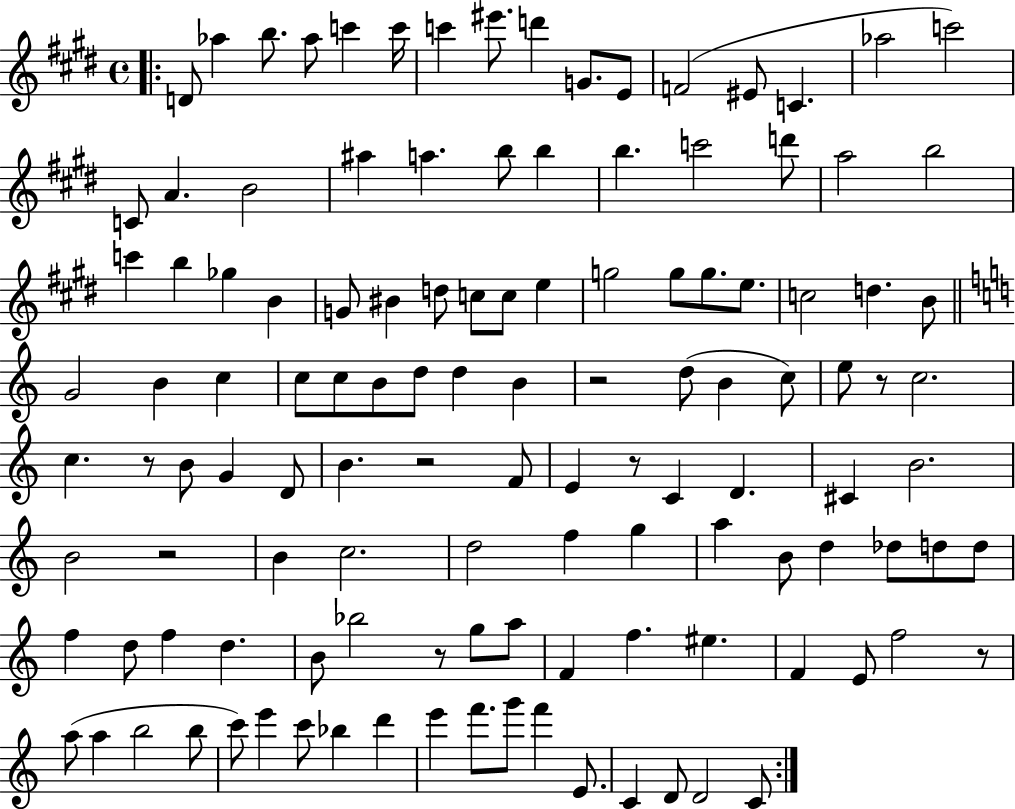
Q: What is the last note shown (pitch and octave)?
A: C4